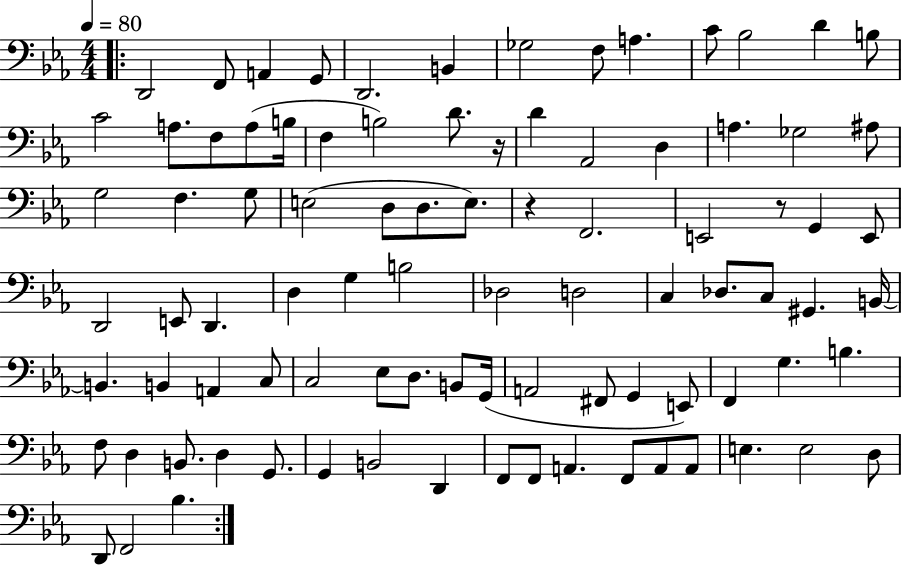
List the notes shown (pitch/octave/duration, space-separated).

D2/h F2/e A2/q G2/e D2/h. B2/q Gb3/h F3/e A3/q. C4/e Bb3/h D4/q B3/e C4/h A3/e. F3/e A3/e B3/s F3/q B3/h D4/e. R/s D4/q Ab2/h D3/q A3/q. Gb3/h A#3/e G3/h F3/q. G3/e E3/h D3/e D3/e. E3/e. R/q F2/h. E2/h R/e G2/q E2/e D2/h E2/e D2/q. D3/q G3/q B3/h Db3/h D3/h C3/q Db3/e. C3/e G#2/q. B2/s B2/q. B2/q A2/q C3/e C3/h Eb3/e D3/e. B2/e G2/s A2/h F#2/e G2/q E2/e F2/q G3/q. B3/q. F3/e D3/q B2/e. D3/q G2/e. G2/q B2/h D2/q F2/e F2/e A2/q. F2/e A2/e A2/e E3/q. E3/h D3/e D2/e F2/h Bb3/q.